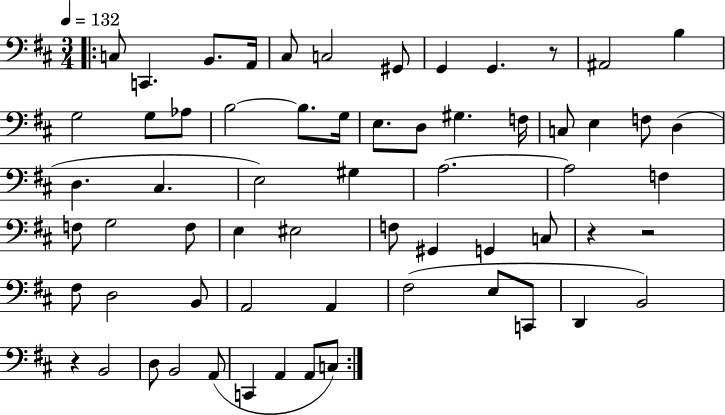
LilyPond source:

{
  \clef bass
  \numericTimeSignature
  \time 3/4
  \key d \major
  \tempo 4 = 132
  \repeat volta 2 { \bar ".|:" c8 c,4. b,8. a,16 | cis8 c2 gis,8 | g,4 g,4. r8 | ais,2 b4 | \break g2 g8 aes8 | b2~ b8. g16 | e8. d8 gis4. f16 | c8 e4 f8 d4( | \break d4. cis4. | e2) gis4 | a2.~ | a2 f4 | \break f8 g2 f8 | e4 eis2 | f8 gis,4 g,4 c8 | r4 r2 | \break fis8 d2 b,8 | a,2 a,4 | fis2( e8 c,8 | d,4 b,2) | \break r4 b,2 | d8 b,2 a,8( | c,4 a,4 a,8 c8) | }
}